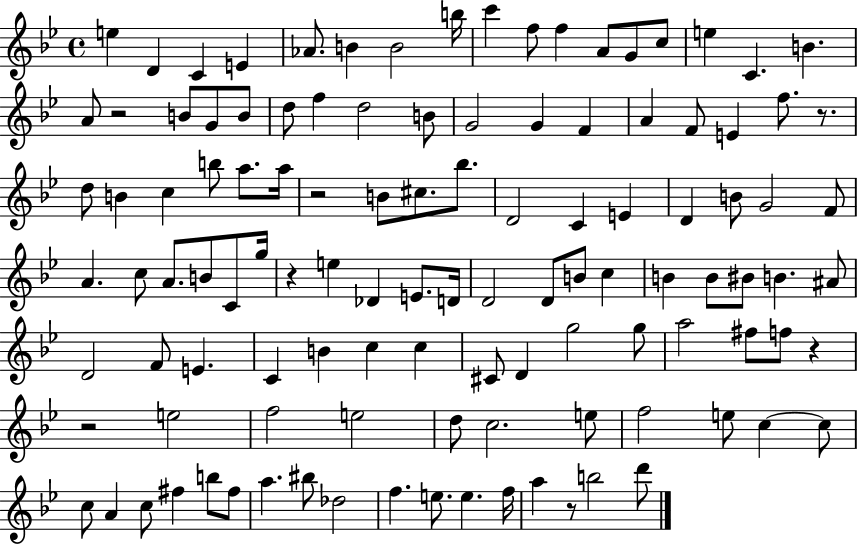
X:1
T:
M:C
L:1/8
K:Bb
=e2 D2 C2 =E2 | _A3/2 =B2 =B4 =b/2 | c'2 f f2 A G c | =e2 C3 =B3 |
A z4 =B G =B | d f2 d4 =B | G4 G2 F2 | A2 F =E2 f3/2 z3/2 |
d =B2 c2 =b a3/2 a/2 | z4 =B ^c3/2 _b3/2 | D4 C2 =E2 | D2 =B G4 F |
A3 c A3/2 =B C g/2 | z2 =e2 _D2 =E3/2 =D/2 | D4 D =B c2 | =B2 =B ^B =B3 ^A |
D4 F =E3 | C2 =B2 c2 c2 | ^C D2 g4 g | a4 ^f =f z2 |
z4 =e4 | f4 =e4 | d c6 =e | f4 =e c2- c |
c A2 c ^f2 =b ^f | a3 ^b _d4 | f3 =e3/2 =e3 f/2 | a2 z =b4 d' |]